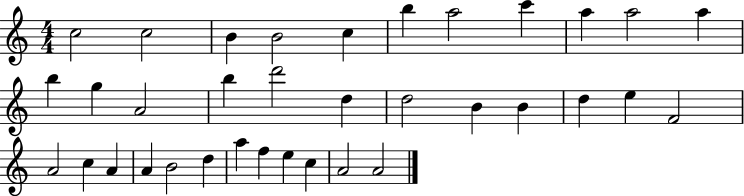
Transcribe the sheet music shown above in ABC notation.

X:1
T:
M:4/4
L:1/8
K:C
c4 c4 | B2 B4 c2 | b2 a4 c'2 | a2 a4 a2 |
b2 g2 A4 | b2 d'4 d2 | d4 B2 B2 | d2 e2 F4 |
A4 c2 A2 | A2 B4 d2 | a2 f2 e2 c2 | A4 A4 |]